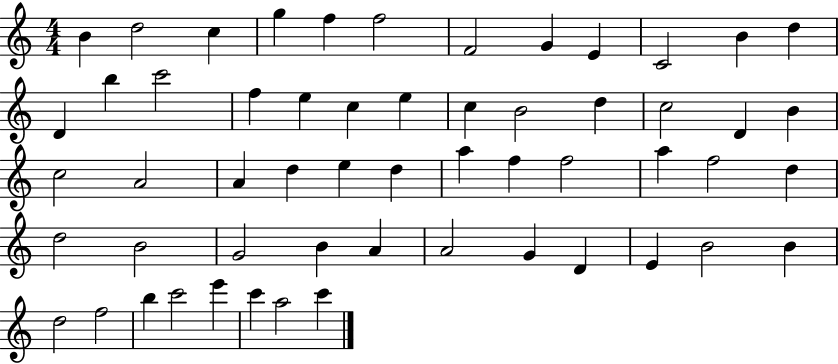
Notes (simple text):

B4/q D5/h C5/q G5/q F5/q F5/h F4/h G4/q E4/q C4/h B4/q D5/q D4/q B5/q C6/h F5/q E5/q C5/q E5/q C5/q B4/h D5/q C5/h D4/q B4/q C5/h A4/h A4/q D5/q E5/q D5/q A5/q F5/q F5/h A5/q F5/h D5/q D5/h B4/h G4/h B4/q A4/q A4/h G4/q D4/q E4/q B4/h B4/q D5/h F5/h B5/q C6/h E6/q C6/q A5/h C6/q